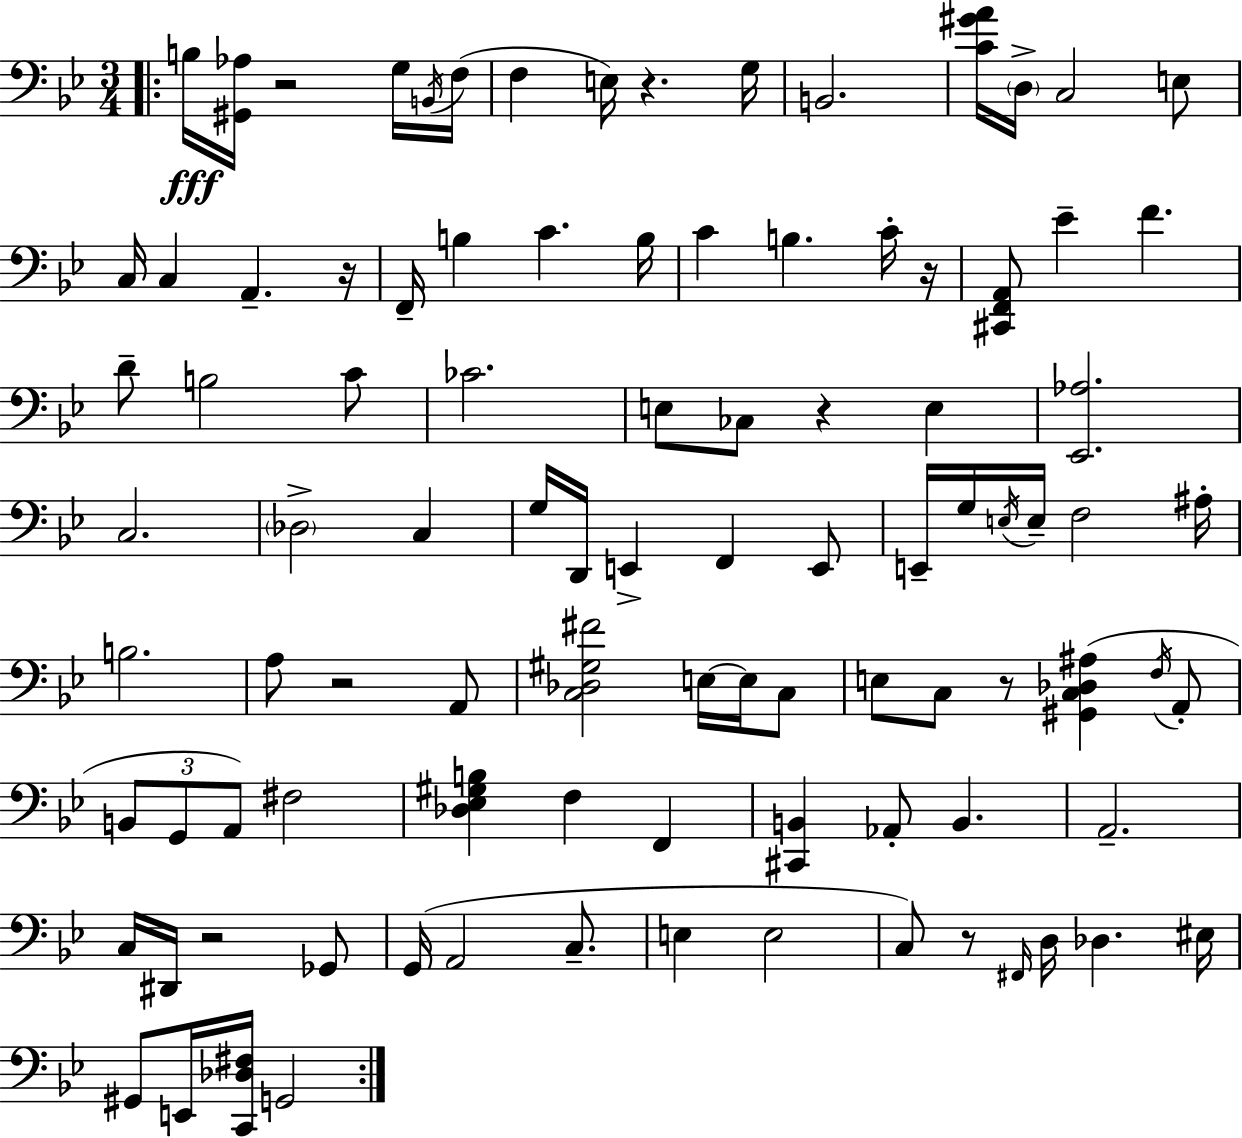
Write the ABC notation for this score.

X:1
T:
M:3/4
L:1/8
K:Bb clef=bass
|: !fff!=B,/2 [^G,,_A,]/2 z4 =G,/2 {/=B,,/2} (F,/2 | F,2 =E,/2) z3 G,/2 | =B,,6 | [C^GA]/2 !accent!D,/2 C,4 =E, |
C,/2 C,2 !tenuto!A,,3 z/2 | !tenuto!F,,/2 =B,2 C3 =B,/2 | C2 =B,3 .C/2 z/2 | [^C,,F,,A,,] !tenuto!E2 F3 |
!tenuto!D =B,4 C | _C6 | =E, _C, z2 =E,2 | [E,,_A,]6 |
C,6 | !accent!_D,4 C,2 | G,/2 D,,/2 !accent!=E,,2 F,,2 =E,, | !tenuto!=E,,/2 G,/2 {/=E,/2} !tenuto!=E,/2 F,4 .^A,/2 |
=B,6 | A, z4 A,, | [C,_D,^G,^F]4 =E,/2- =E,/2 C, | =E, C, z ([^G,,C,_D,^A,]2 {/F,/2} .=A,, |
(3=B,, G,, A,,) ^F,4 | [_D,E,^G,=B,]2 F,2 F,,2 | [^C,,=B,,]2 ._A,, =B,,3 | !tenuto!A,,6 |
C,/2 ^D,,/2 z4 _G,, | (G,,/2 A,,4 !tenuto!C,3/2 | =E,2 =E,4 | C,) z {^F,,/2} D,/2 _D,3 ^E,/2 |
^G,, =E,,/2 [C,,_D,^F,]/2 =G,,4 :|